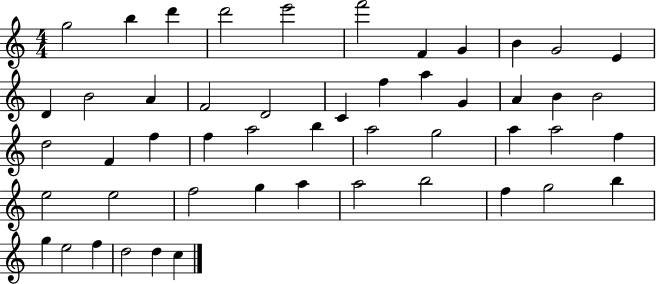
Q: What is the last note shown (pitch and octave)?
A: C5